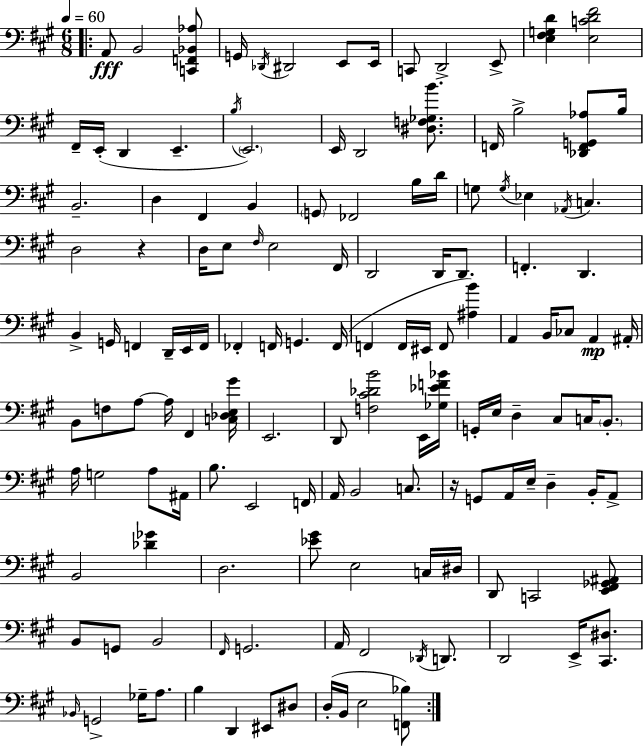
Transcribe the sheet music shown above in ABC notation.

X:1
T:
M:6/8
L:1/8
Q:1/4=60
K:A clef=bass
|: !fff!A,, B,,4 [=C,,=F,,_B,,_A,] | =G,,/2 {/_D,,/2} ^D,,4 E,, E,,/2 | =C,, !accent!D,,4 !accent!E,, | [E,F,=G,D]2 [E,=CDF]4 |
!tenuto!F,,/2 (.E,,/2 D,,2 !tenuto!E,,3 | {/B,/2} E,,6) | E,,/2 D,,4 [^D,=F,_G,B]3/2 | =F,,/2 !accent!B,4 [_D,,=F,,=G,,_A,] B,/2 |
!tenuto!B,,6 | D,2 F,,2 B,,2 | =G,, _F,,4 B,/2 D/2 | =G, {/=G,/2} _E,2 {/_A,,/2} =C,3 |
D,4 z2 | D,/2 E, {F,/2} E,4 F,,/2 | D,,4 D,,/2 D,,3/2 | .=F,,3 D,,3 |
!accent!B,,2 =G,,/2 =F,,2 !tenuto!D,,/2 E,,/2 =F,,/2 | ._F,,2 =F,,/2 =G,,3 (=F,,/2 | =F,,2 =F,,/2 ^E,,/2 =F,, [^A,B]2) | A,,2 B,,/2 _C, !mp!A,,2 .^A,,/2 |
B,, =F, A,- A,/2 ^F,,2 [=C,_D,E,G]/2 | E,,6 | D,, [=F,C_DB]4 E,,/2 [_G,_E=F_B]/2 | .=G,,/2 E,/2 !tenuto!D,2 C, =C,/2 .B,,3/2 |
A,/2 =G,4 A, ^A,,/2 | B,3/2 E,,4 =F,,/2 | A,,/2 B,,4 =C,3/2 | z/2 =G,, A,,/2 !tenuto!E,/2 !tenuto!D,2 .B,,/2 !accent!A,, |
B,,4 [_D_G]2 | D,6 | [_EG] =E,4 =C,/2 ^D,/2 | D,, =C,,4 [E,,F,,_G,,^A,,] |
B,, =G,, B,,4 | {F,,/2} =G,,6 | A,,/2 F,,4 {/_D,,/2} =D,,3/2 | D,,4 !accent!E,,/2 [C,,^D,]3/2 |
{_B,,/2} !accent!=G,,4 !tenuto!_G,/2 A,3/2 | B,2 D,,2 ^E,, ^D, | (.D,/2 B,,/2 E,4 [=F,,_B,]) :|